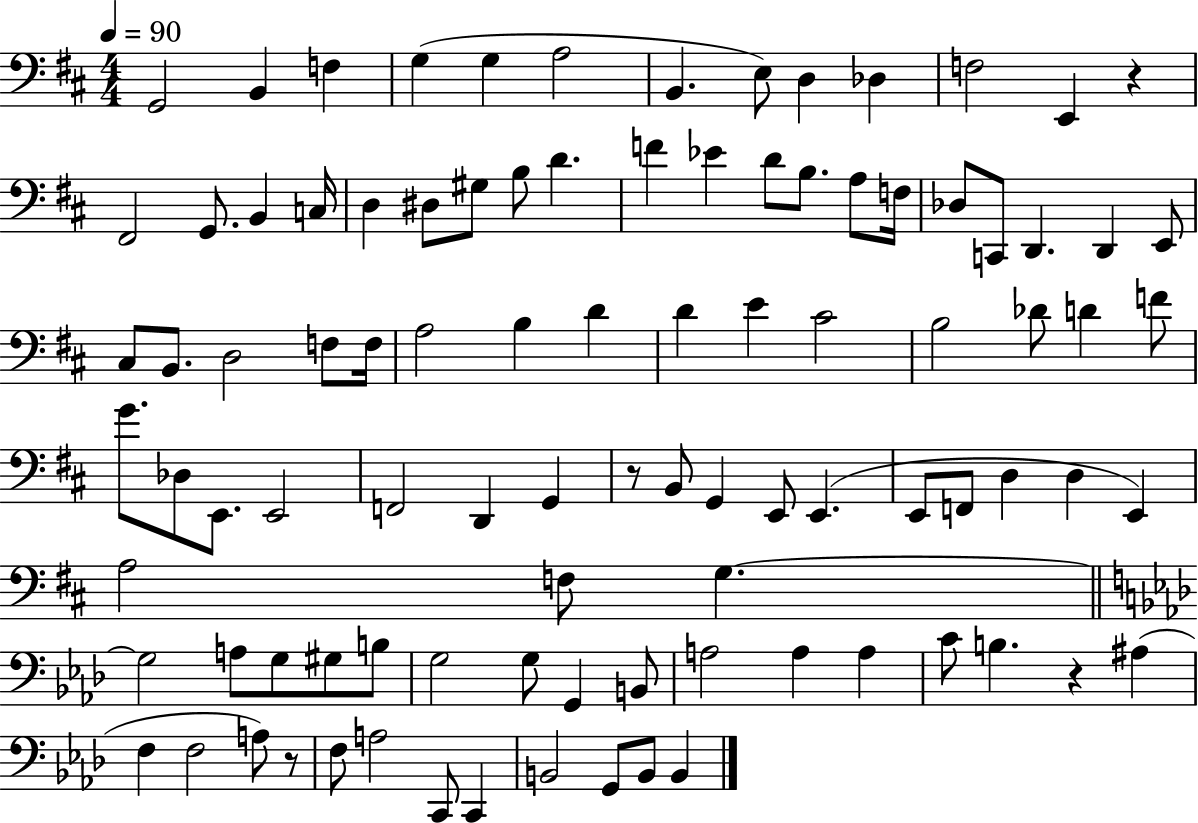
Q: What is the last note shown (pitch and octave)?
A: B2